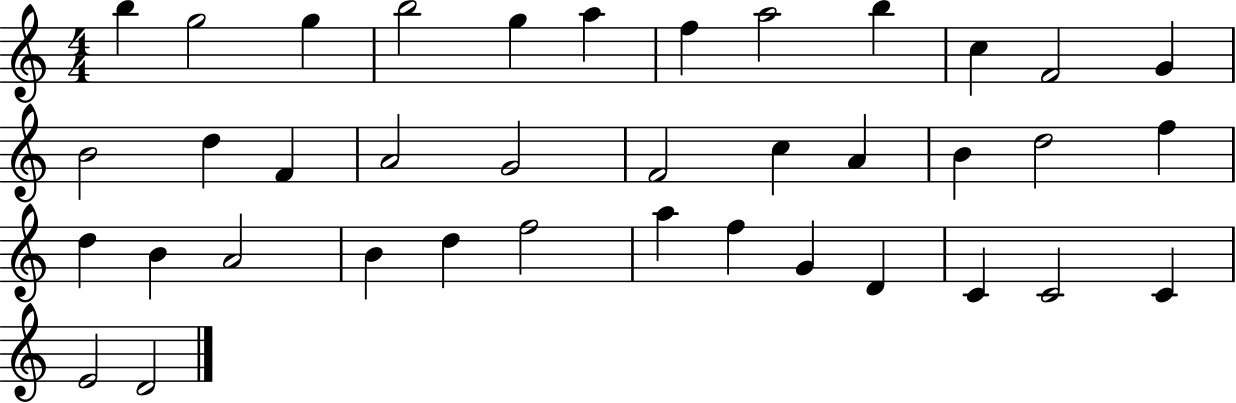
B5/q G5/h G5/q B5/h G5/q A5/q F5/q A5/h B5/q C5/q F4/h G4/q B4/h D5/q F4/q A4/h G4/h F4/h C5/q A4/q B4/q D5/h F5/q D5/q B4/q A4/h B4/q D5/q F5/h A5/q F5/q G4/q D4/q C4/q C4/h C4/q E4/h D4/h